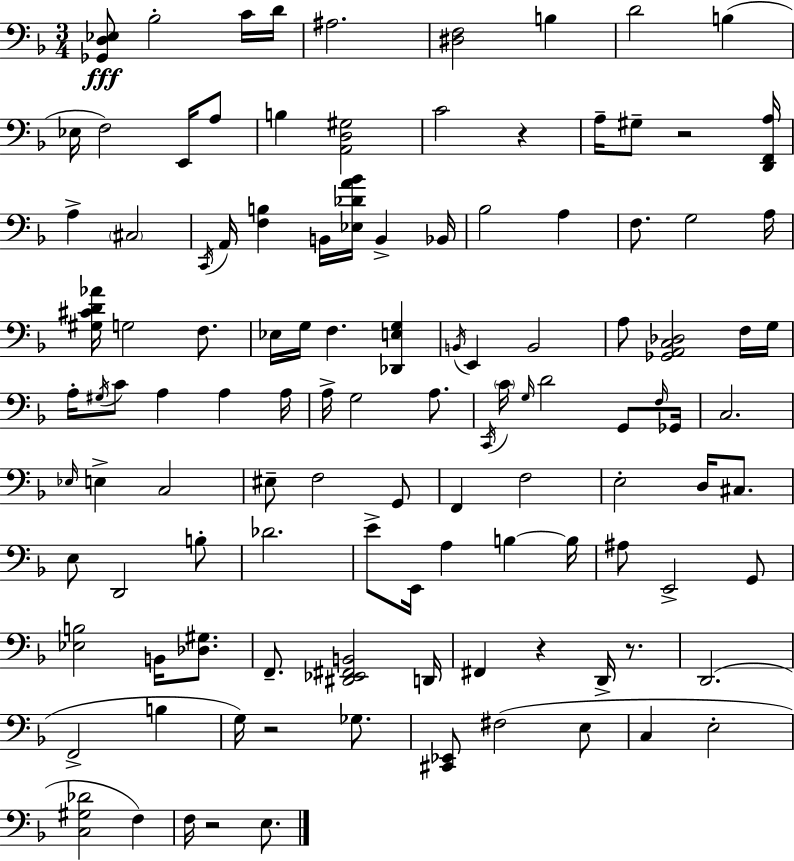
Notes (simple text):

[Gb2,D3,Eb3]/e Bb3/h C4/s D4/s A#3/h. [D#3,F3]/h B3/q D4/h B3/q Eb3/s F3/h E2/s A3/e B3/q [A2,D3,G#3]/h C4/h R/q A3/s G#3/e R/h [D2,F2,A3]/s A3/q C#3/h {C2/s} A2/s [F3,B3]/q B2/s [Eb3,Db4,A4,Bb4]/s B2/q Bb2/s Bb3/h A3/q F3/e. G3/h A3/s [G#3,C#4,D4,Ab4]/s G3/h F3/e. Eb3/s G3/s F3/q. [Db2,E3,G3]/q {B2/s} E2/q B2/h A3/e [Gb2,A2,C3,Db3]/h F3/s G3/s A3/s {G#3/s} C4/e A3/q A3/q A3/s A3/s G3/h A3/e. {C2/s} C4/s {G3/s} D4/h G2/e {F3/s} Gb2/s C3/h. {Eb3/s} E3/q C3/h E#3/e F3/h G2/e F2/q F3/h E3/h D3/s C#3/e. E3/e D2/h B3/e Db4/h. E4/e E2/s A3/q B3/q B3/s A#3/e E2/h G2/e [Eb3,B3]/h B2/s [Db3,G#3]/e. F2/e. [D#2,Eb2,F#2,B2]/h D2/s F#2/q R/q D2/s R/e. D2/h. F2/h B3/q G3/s R/h Gb3/e. [C#2,Eb2]/e F#3/h E3/e C3/q E3/h [C3,G#3,Db4]/h F3/q F3/s R/h E3/e.